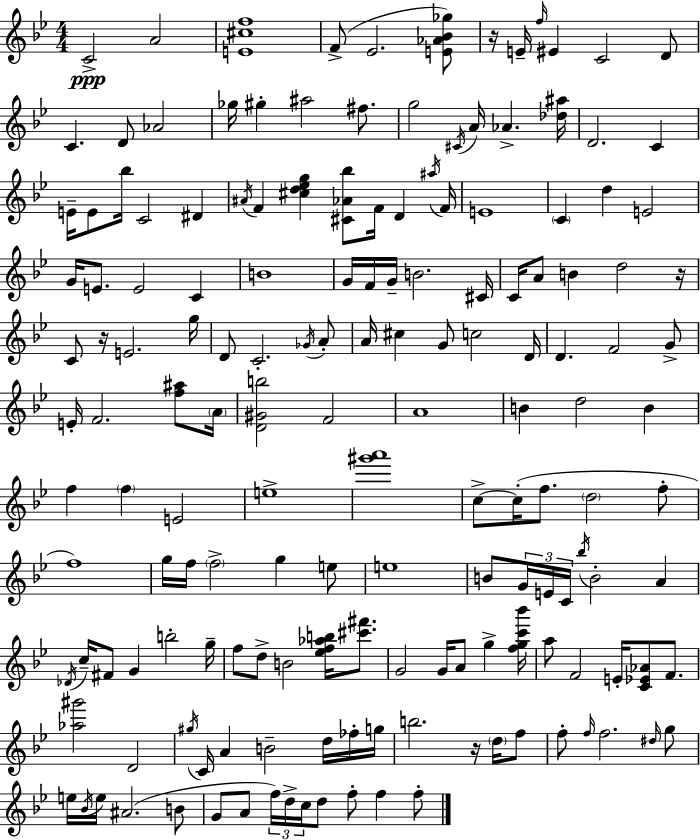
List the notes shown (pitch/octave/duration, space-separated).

C4/h A4/h [E4,C#5,F5]/w F4/e Eb4/h. [E4,Ab4,Bb4,Gb5]/e R/s E4/s {F5/s} E#4/q C4/h D4/e C4/q. D4/e Ab4/h Gb5/s G#5/q A#5/h F#5/e. G5/h {C#4/s} A4/s Ab4/q. [Db5,A#5]/s D4/h. C4/q E4/s E4/e Bb5/s C4/h D#4/q {A#4/s} F4/q [C#5,D5,Eb5,G5]/q [C#4,Ab4,Bb5]/e F4/s D4/q {A#5/s} F4/s E4/w C4/q D5/q E4/h G4/s E4/e. E4/h C4/q B4/w G4/s F4/s G4/s B4/h. C#4/s C4/s A4/e B4/q D5/h R/s C4/e R/s E4/h. G5/s D4/e C4/h. {Gb4/s} A4/e A4/s C#5/q G4/e C5/h D4/s D4/q. F4/h G4/e E4/s F4/h. [F5,A#5]/e A4/s [D4,G#4,B5]/h F4/h A4/w B4/q D5/h B4/q F5/q F5/q E4/h E5/w [G#6,A6]/w C5/e C5/s F5/e. D5/h F5/e F5/w G5/s F5/s F5/h G5/q E5/e E5/w B4/e 3(G4/s E4/s C4/s) {Bb5/s} B4/h A4/q {Db4/s} C5/s F#4/e G4/q B5/h G5/s F5/e D5/e B4/h [Eb5,F5,Ab5,B5]/s [C#6,F#6]/e. G4/h G4/s A4/e G5/q [F5,G5,C6,Bb6]/s A5/e F4/h E4/s [C4,Eb4,Ab4]/e F4/e. [Ab5,G#6]/h D4/h {G#5/s} C4/s A4/q B4/h D5/s Fb5/s G5/s B5/h. R/s D5/s F5/e F5/e {F5/s} F5/h. {D#5/s} G5/e E5/s {Bb4/s} E5/s A#4/h. B4/e G4/e A4/e 3(F5/s D5/s C5/s) D5/e F5/e F5/q F5/e